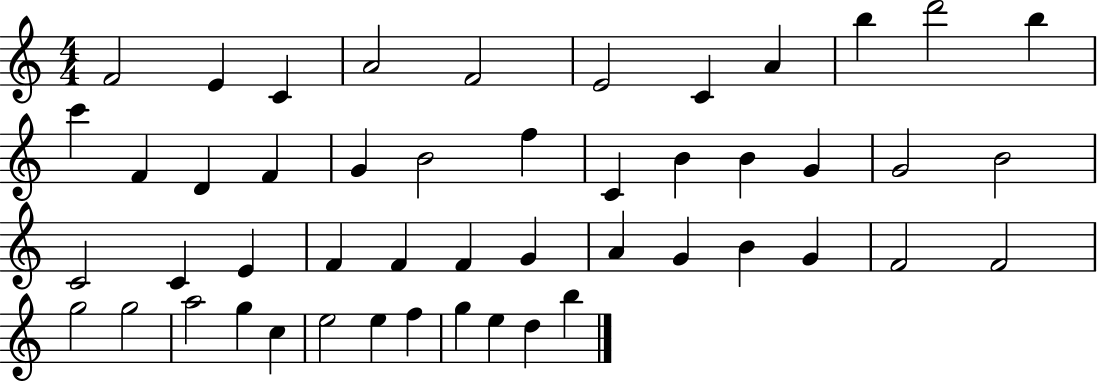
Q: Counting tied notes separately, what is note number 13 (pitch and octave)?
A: F4